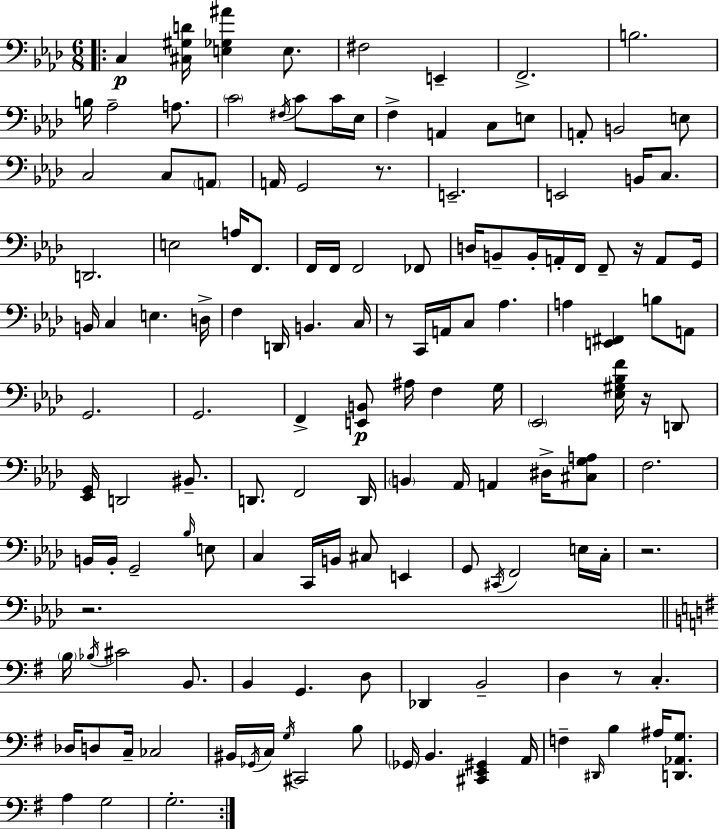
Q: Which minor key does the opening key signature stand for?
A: F minor